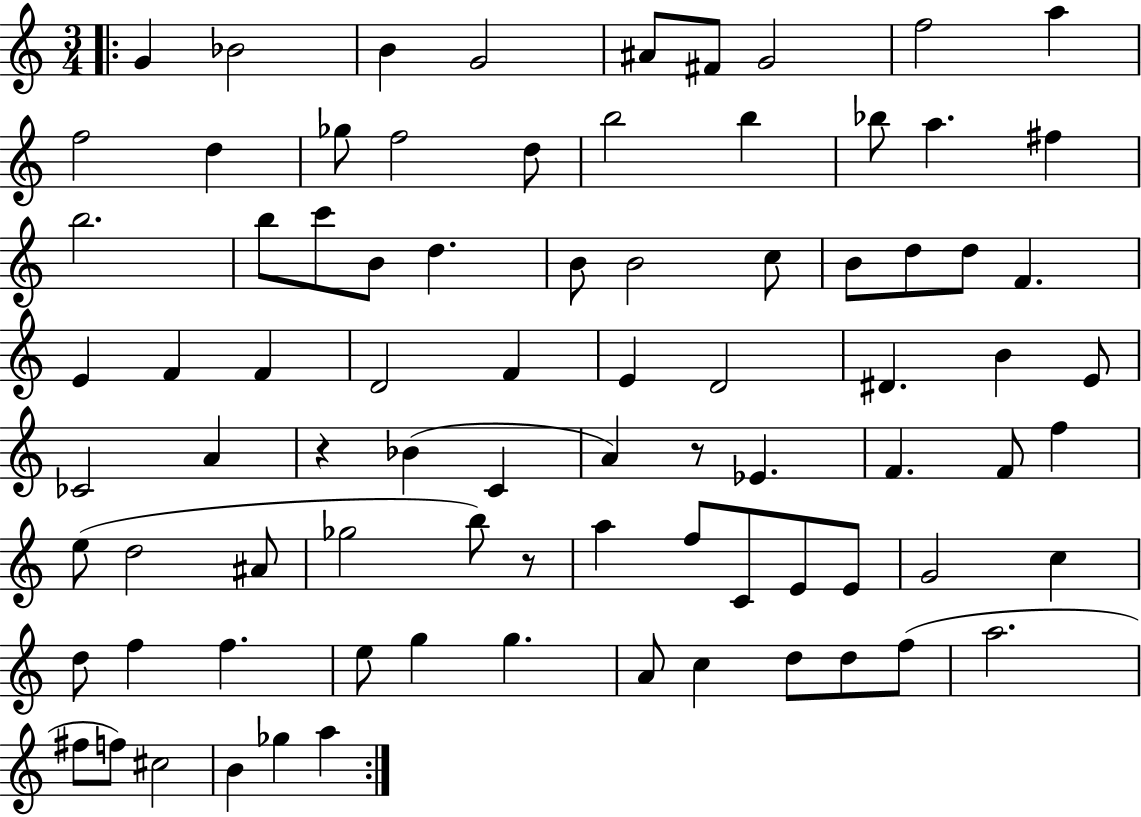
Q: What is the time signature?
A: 3/4